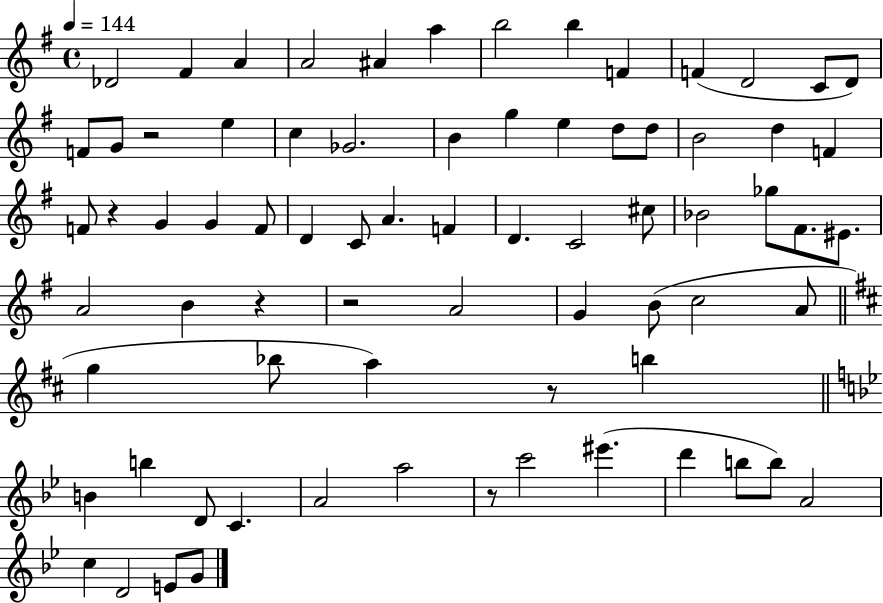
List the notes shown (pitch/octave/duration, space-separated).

Db4/h F#4/q A4/q A4/h A#4/q A5/q B5/h B5/q F4/q F4/q D4/h C4/e D4/e F4/e G4/e R/h E5/q C5/q Gb4/h. B4/q G5/q E5/q D5/e D5/e B4/h D5/q F4/q F4/e R/q G4/q G4/q F4/e D4/q C4/e A4/q. F4/q D4/q. C4/h C#5/e Bb4/h Gb5/e F#4/e. E#4/e. A4/h B4/q R/q R/h A4/h G4/q B4/e C5/h A4/e G5/q Bb5/e A5/q R/e B5/q B4/q B5/q D4/e C4/q. A4/h A5/h R/e C6/h E#6/q. D6/q B5/e B5/e A4/h C5/q D4/h E4/e G4/e